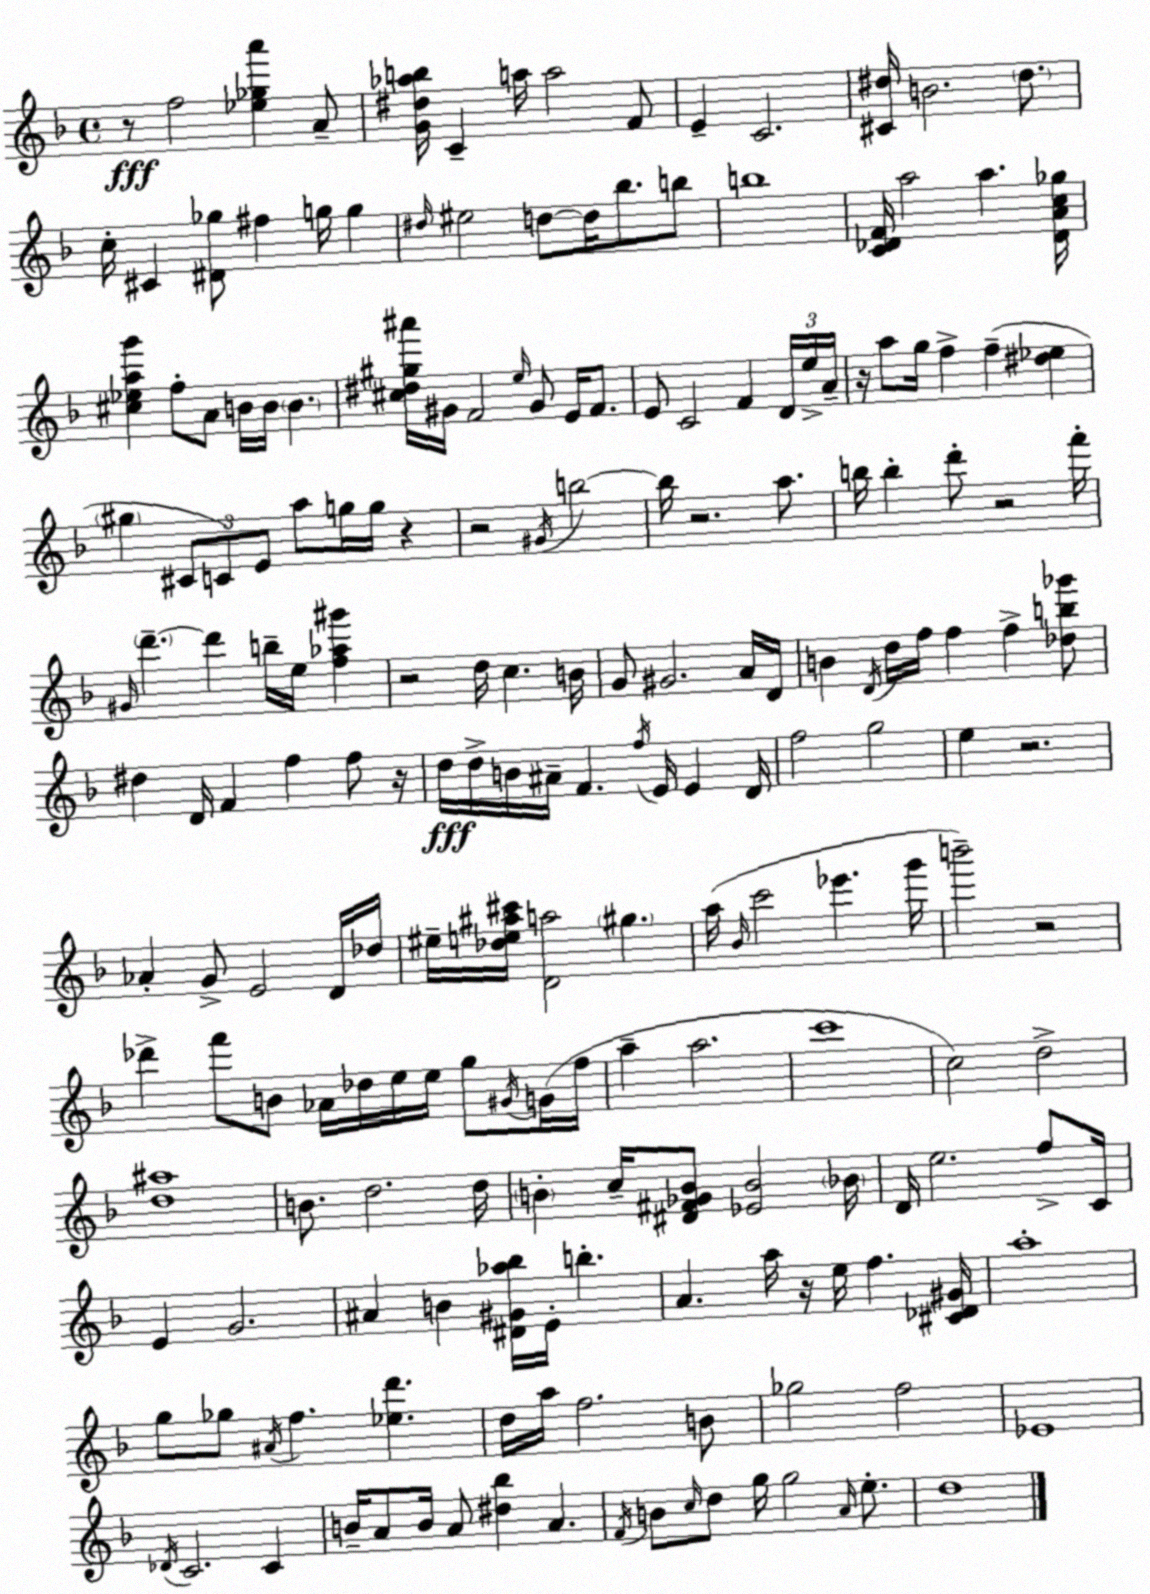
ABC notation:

X:1
T:
M:C
L:1/8
K:F
!fff!z f4 [_e_ga']2 !tenuto!A | [G^d_a=b]/2 !tenuto!C2 =a/2 =a4 F | !tenuto!E2 C6 | [^C^d]/2 =B6 ^d3/2 |
.c/2 ^C2 [^D_g] ^f2 =g/2 =g2 | {^d/2} ^e4 =d- =d/2 b3/2 =b | =b8 | [C_DF]/2 a4 a3 [_DAc_g]/2 |
[^c_eag']2 .f A =B/2 =B/2 =B3 | [^c^d^g^a']/2 ^G/2 F4 {e/2} ^G E/2 F3/2 | E C4 F2 (3D/2 !accent!e/2 !tenuto!A/2 | z/2 a g/2 !accent!f2 (!tenuto!f2 [^d_e]2 |
^g2 (3^C =C) E a =g/2 =g/2 z2 | z4 {/^G/2} =b4- | =b/2 z6 a3/2 | =b/2 .=b2 .d' z4 .f'/2 |
{^G/2} !tenuto!d'3- d'2 !tenuto!=b/2 e/2 [f_a^g']2 | z4 d/2 c3 =B/2 | G ^G6 A/2 D/2 | =B2 {/D/2} d/2 f/2 f2 !accent!f2 [_d=b_g'] |
^d2 =D/2 F2 f2 f z/2 | !fff!d/2 !accent!d/2 =B/2 !tenuto!^A/2 F3 {/f/2} E/2 E2 D/2 | f4 g4 | e2 z6 |
._A2 !accent!G E4 D/2 _d/2 | !tenuto!^e/2 [_d=e^a^c']/2 [=D=a]4 ^g3 | (a/2 {B/2} c'4 _e'3 g'/2 | !tenuto!=b'4) z4 |
!accent!_d'2 f' =B _A/2 _d/2 e/2 e/2 g {/^G/2} (=G/2 f/2 | !tenuto!a2 a6 | c'8 | c4) !accent!d4 |
[d^a]8 | =B3/2 d6 d/2 | .=B2 !tenuto!c/2 [^D^F_G=B] [_E=B]4 _B/2 | D/2 e6 !accent!f C/2 |
E2 G6 | ^A2 =B2 [^D^G_a_b]/2 .E/2 .=b3 | A3 a/2 z/2 e/2 f3 [^C_D^G]/2 | .a8 |
g _g {/^A/2} f3 [_ed']3 | d/2 a/2 f6 =B | _g4 f4 | _E8 |
{/_D/2} C6 C2 | !tenuto!=B/2 A =B/2 A [^d_b]2 A3 | {/F/2} =B {c/2} d g/2 g4 {A/2} .e3/2 | d8 |]